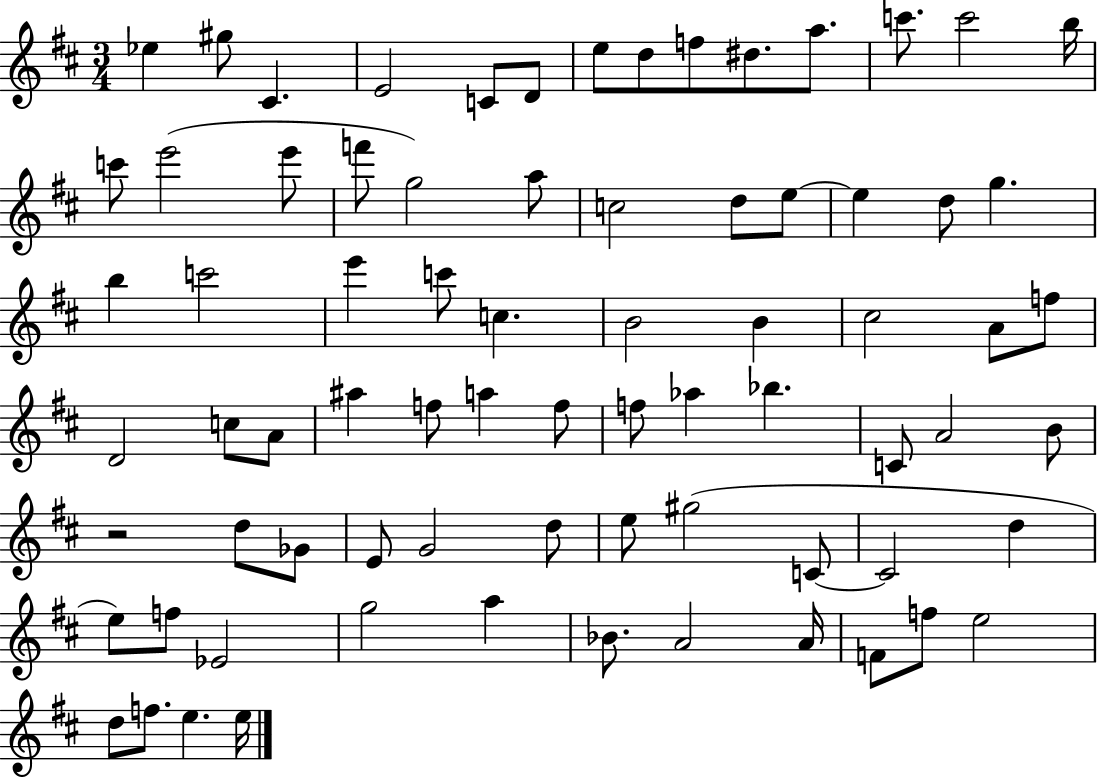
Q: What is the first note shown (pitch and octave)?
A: Eb5